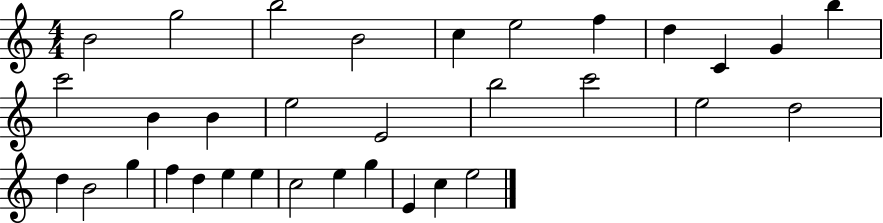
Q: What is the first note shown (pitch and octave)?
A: B4